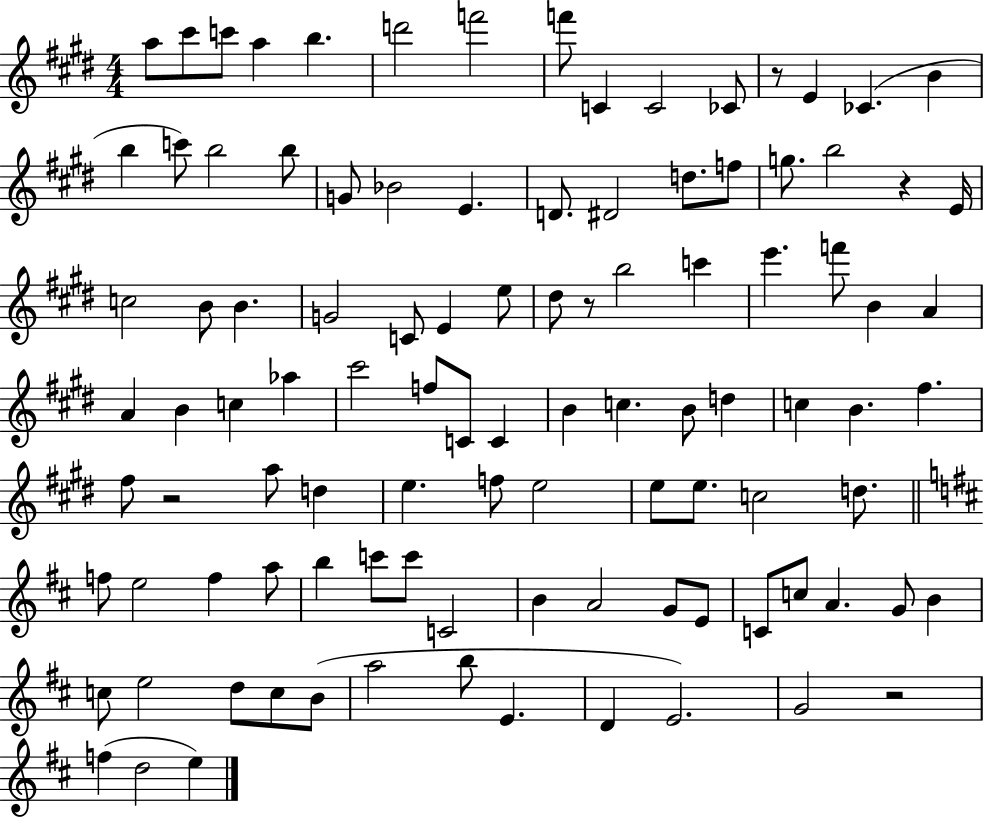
X:1
T:
M:4/4
L:1/8
K:E
a c' =c' a2 b3 | =d'4 =f'4 | =f' =C2 =C4 _C | z E2 (_C3 B2 |
b2 =c') b4 b | =G _B4 E3 | =D3/2 ^D4 =d3/2 =f | =g3/2 b4 z2 E/2 |
=c4 B B3 | =G4 =C E2 e | d z b4 =c'2 | e'3 =f' B2 A2 |
A2 B2 =c2 _a2 | c'4 =f =C =C2 | B2 =c3 B =d2 | =c2 B3 f3 |
f z4 a =d2 | e3 =f e4 | e e3/2 =c4 =d3/2 ||
K:D
=f e4 =f2 a | b2 =c' =c' =C4 | B2 A4 G E | =C =c A3 G B2 |
=c e4 d =c (B | a4 b E3 | D2 E6) | G4 z4 |
(=f2 d4 e2) |]